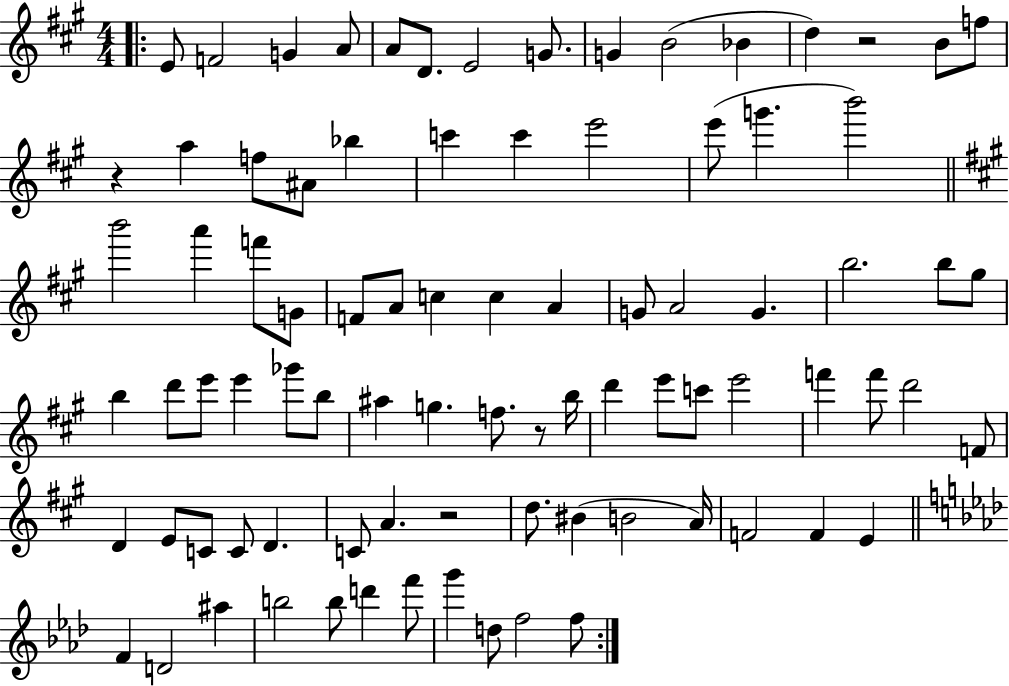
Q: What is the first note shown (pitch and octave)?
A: E4